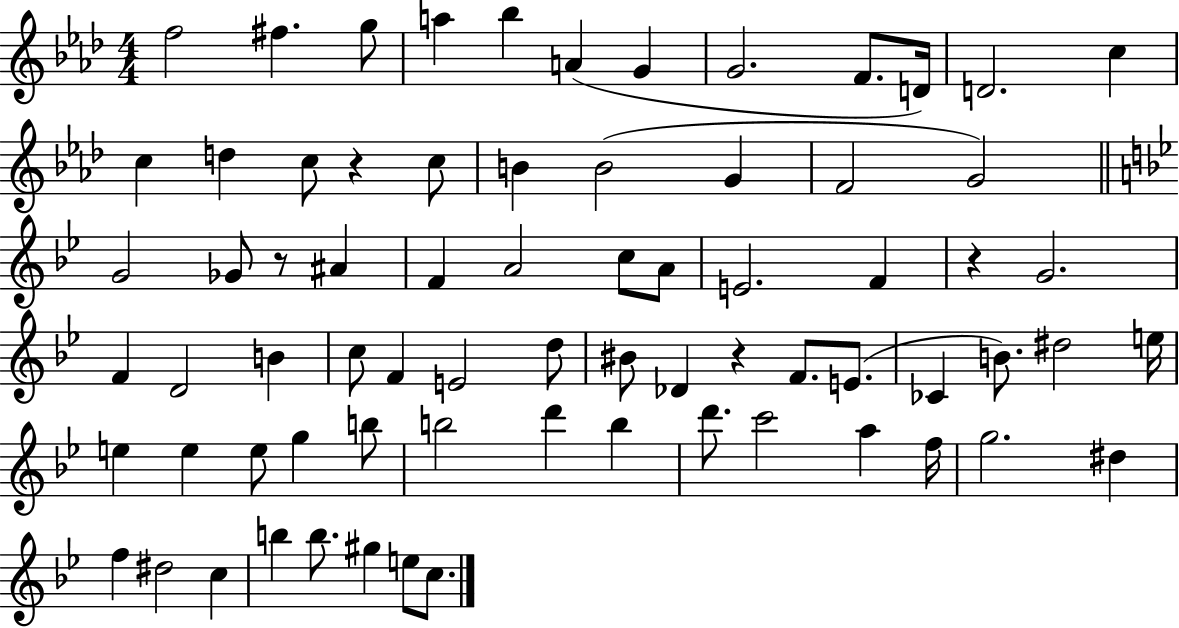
X:1
T:
M:4/4
L:1/8
K:Ab
f4 ^f3 g | =a2 b2 (=A2 G2 | G6 F3/2 =D/2) | =D6 c2 |
c2 =d2 c z2 c | =B2 (=B4 G2 | F4 G4) ||
K:Gm
G4 _G z ^A2 | F2 A4 c A | =E6 F2 | z2 G6 |
F2 D4 =B2 | c F2 =E4 d | ^B _D2 z2 F3/2 (=E3/2 | _C2 =B3/2) ^d4 =e/2 |
=e2 =e2 =e g2 =b | =b4 d'2 =b2 | d'3/2 c'4 a2 f/2 | g6 ^d2 |
f2 ^d4 c2 | =b2 =b3/2 ^g2 =e c3/2 |]